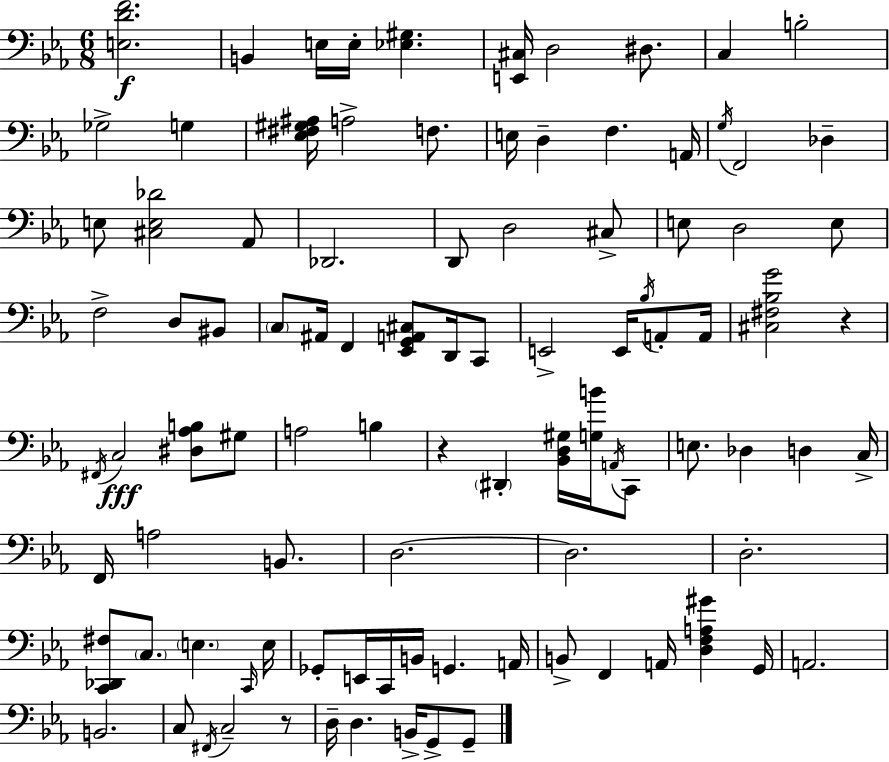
X:1
T:
M:6/8
L:1/8
K:Eb clef=bass
!f![=E,DF]6 | =B,,2 =E,/2 .=E,/2 [_E,^G,]3 | [=E,,^C,]/2 D,4 ^D,3/2 | C,2 .=B,4 |
!accent!_G,4 =G,2 | [E,^F,^G,^A,]/2 !accent!=A,4 =F,3/2 | =E,/2 !tenuto!D,2 F,3 =A,,/2 | {/G,/2} F,,4 !tenuto!_D,2 |
=E, [^C,=E,_D]4 A,, | _D,,6 | D,, D,4 !accent!^C, | =E, D,4 =E, |
!accent!F,4 D, ^B,, | C, ^A,,/2 F,,2 [E,,G,,=A,,^C,] D,,/2 =C,, | !accent!=E,,4 =E,,/2 {/B,/2} .=A,, =A,,/2 | [^C,^F,B,G]4 z2 |
{/^F,,/2} !fff!C,4 [^D,A,=B,] ^G, | =A,4 =B,2 | z2 .^D,,2 [B,,=D,^G,]/2 [=G,=B]/2 {/=A,,/2} C,, | =E,3/2 _D,2 =D,2 !accent!C,/2 |
F,,/2 =A,4 =B,,3/2 | D,6- | D,6 | .D,6 |
[C,,_D,,^F,] C,3/2 =E,3 {C,,/2} =E,/2 | ._G,, =E,,/2 C,,/2 =B,,/2 =G,,3 =A,,/2 | !accent!=B,, F,,2 =A,,/2 [D,F,=A,^G]2 =G,,/2 | =A,,6 |
=B,,6 | C, {/^F,,/2} !tenuto!C,4 z | !tenuto!D,/2 D,3 !accent!=B,,/2 !accent!G,, !tenuto!G,, |]